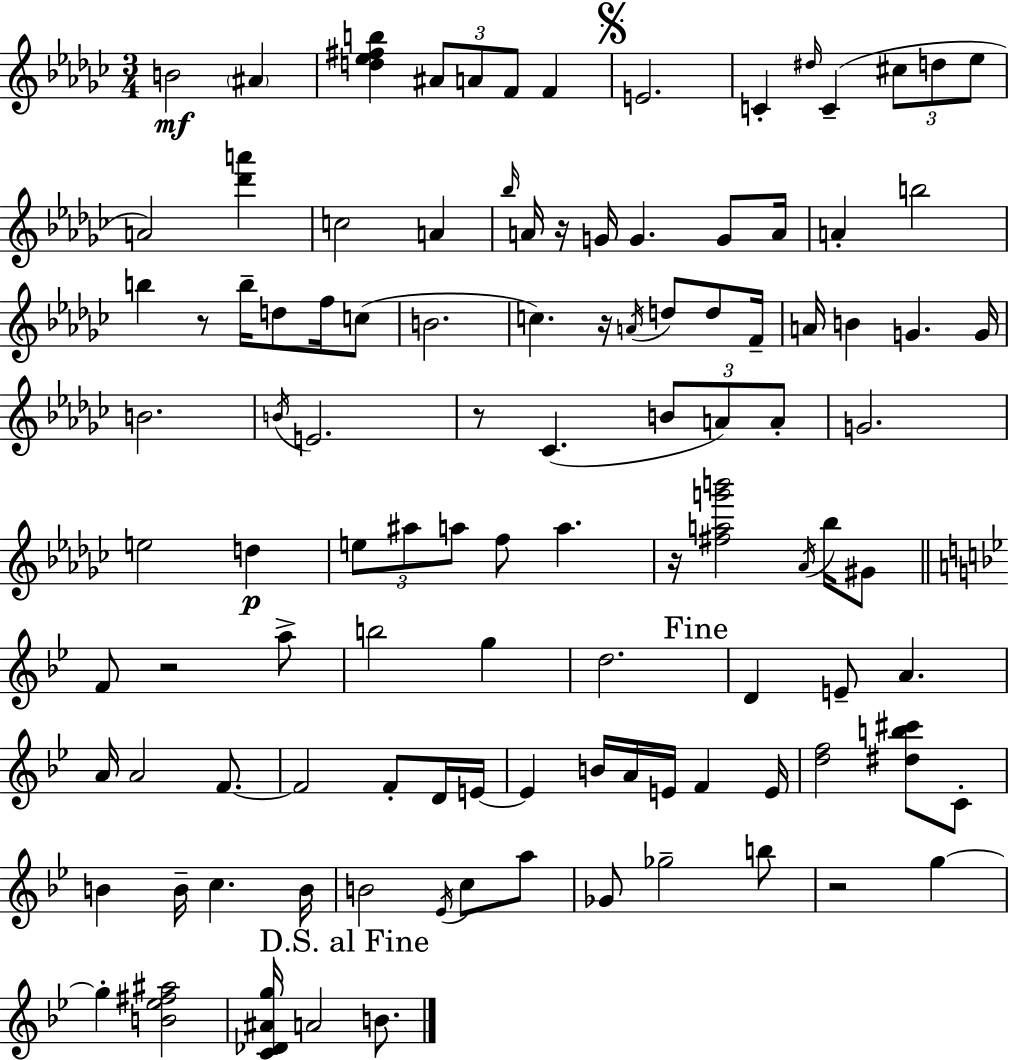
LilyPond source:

{
  \clef treble
  \numericTimeSignature
  \time 3/4
  \key ees \minor
  b'2\mf \parenthesize ais'4 | <d'' ees'' fis'' b''>4 \tuplet 3/2 { ais'8 a'8 f'8 } f'4 | \mark \markup { \musicglyph "scripts.segno" } e'2. | c'4-. \grace { dis''16 } c'4--( \tuplet 3/2 { cis''8 d''8 ees''8 } | \break a'2) <des''' a'''>4 | c''2 a'4 | \grace { bes''16 } a'16 r16 g'16 g'4. g'8 a'16 | a'4-. b''2 | \break b''4 r8 b''16-- d''8 f''16 c''8( | b'2. | c''4.) r16 \acciaccatura { a'16 } d''8 d''8 f'16-- | a'16 b'4 g'4. g'16 | \break b'2. | \acciaccatura { b'16 } e'2. | r8 ces'4.( \tuplet 3/2 { b'8 a'8) a'8-. } | g'2. | \break e''2 d''4\p | \tuplet 3/2 { e''8 ais''8 a''8 } f''8 a''4. | r16 <fis'' a'' g''' b'''>2 \acciaccatura { aes'16 } bes''16 gis'8 | \bar "||" \break \key bes \major f'8 r2 a''8-> | b''2 g''4 | d''2. | \once \override Score.RehearsalMark.break-visibility = #begin-of-line-invisible \once \override Score.RehearsalMark.self-alignment-X = #RIGHT \mark "Fine" d'4 e'8-- a'4. | \break a'16 a'2 f'8.~ | f'2 f'8-. d'16 e'16~ | e'4 b'16 a'16 e'16 f'4 e'16 | <d'' f''>2 <dis'' b'' cis'''>8 c'8-. | \break b'4 b'16-- c''4. b'16 | b'2 \acciaccatura { ees'16 } c''8 a''8 | ges'8 ges''2-- b''8 | r2 g''4~ | \break g''4-. <b' ees'' fis'' ais''>2 | <c' des' ais' g''>16 a'2 b'8. | \once \override Score.RehearsalMark.break-visibility = #begin-of-line-invisible \once \override Score.RehearsalMark.self-alignment-X = #RIGHT \mark "D.S. al Fine" \bar "|."
}